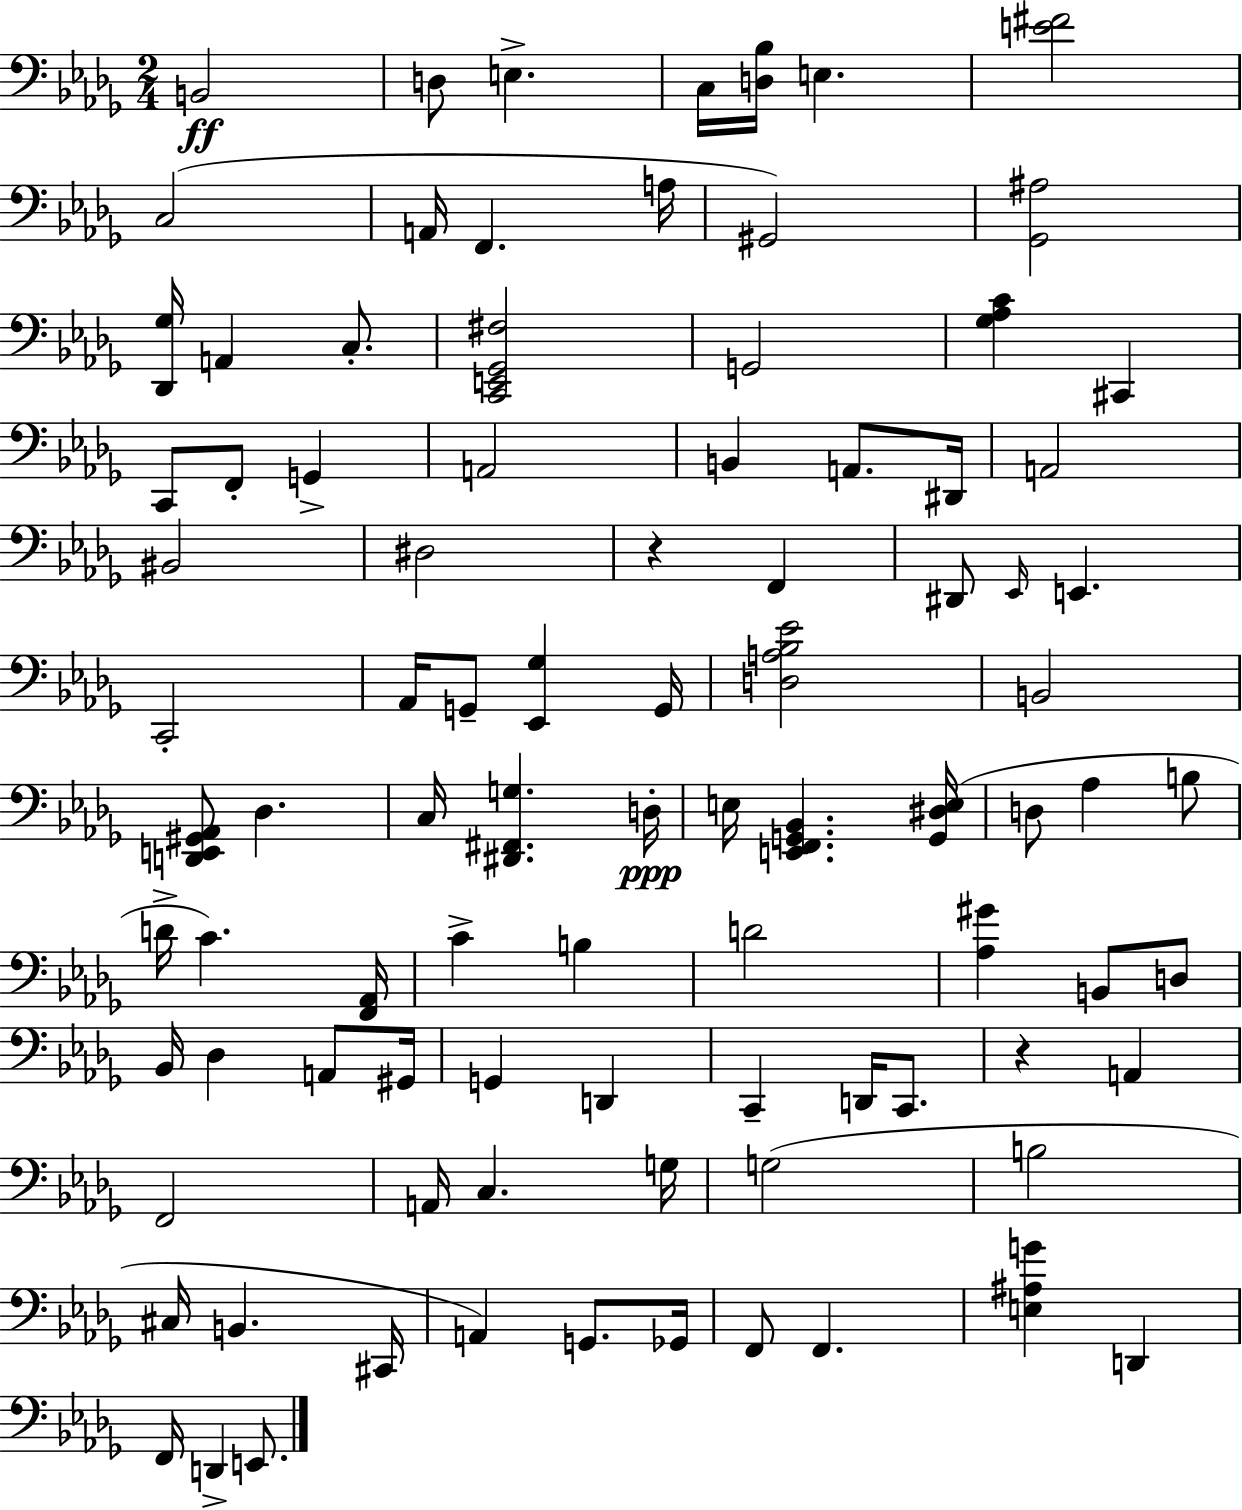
X:1
T:
M:2/4
L:1/8
K:Bbm clef=bass
!ff!=B,,4 | =D, !accent!=E,3 | C,/2 [=D,B,]/2 =E,3 | [=E^F]4 |
(C,4 | =A,,/2 F,,3 =A,/2 | ^G,,4) | [G,,^A,]4 |
[D,,G,]/2 =A,,2 .C,3/2 | [C,,=E,,G,,^F,]4 | =G,,4 | [G,A,C]2 ^C,,2 |
C,, .F,, !accent!=G,,2 | =A,,4 | =B,,2 =A,,3/2 ^D,,/2 | =A,,4 |
^B,,4 | ^D,4 | z2 F,,2 | ^D,, {E,,/2} =E,,3 |
.C,,4 | A,,/2 !tenuto!=G,, [E,,_G,]2 =G,,/2 | [=D,=A,B,E]4 | =B,,4 |
[=D,,=E,,^G,,A,,] _D,3 | C,/2 [^D,,^F,,=G,]3 !ppp!.=D,/2 | =E,/2 [=E,,F,,=G,,B,,]3 ([=G,,^D,=E,]/2 | =D, A,2 =B, |
!accent!=D/2 C3) [F,,A,,]/2 | !accent!C2 =B,2 | =D4 | [A,^G]2 =B,, =D, |
B,,/2 D,2 =A,, ^G,,/2 | =G,,2 =D,,2 | !tenuto!C,,2 =D,,/2 C,,3/2 | z2 =A,,2 |
F,,4 | =A,,/2 C,3 =G,/2 | (=G,4 | =B,4 |
^C,/2 =B,,3 ^C,,/2 | =A,,2) =G,,3/2 _G,,/2 | F,, F,,3 | [=E,^A,=G]2 =D,,2 |
F,,/2 !accent!=D,,2 =E,,3/2 |]